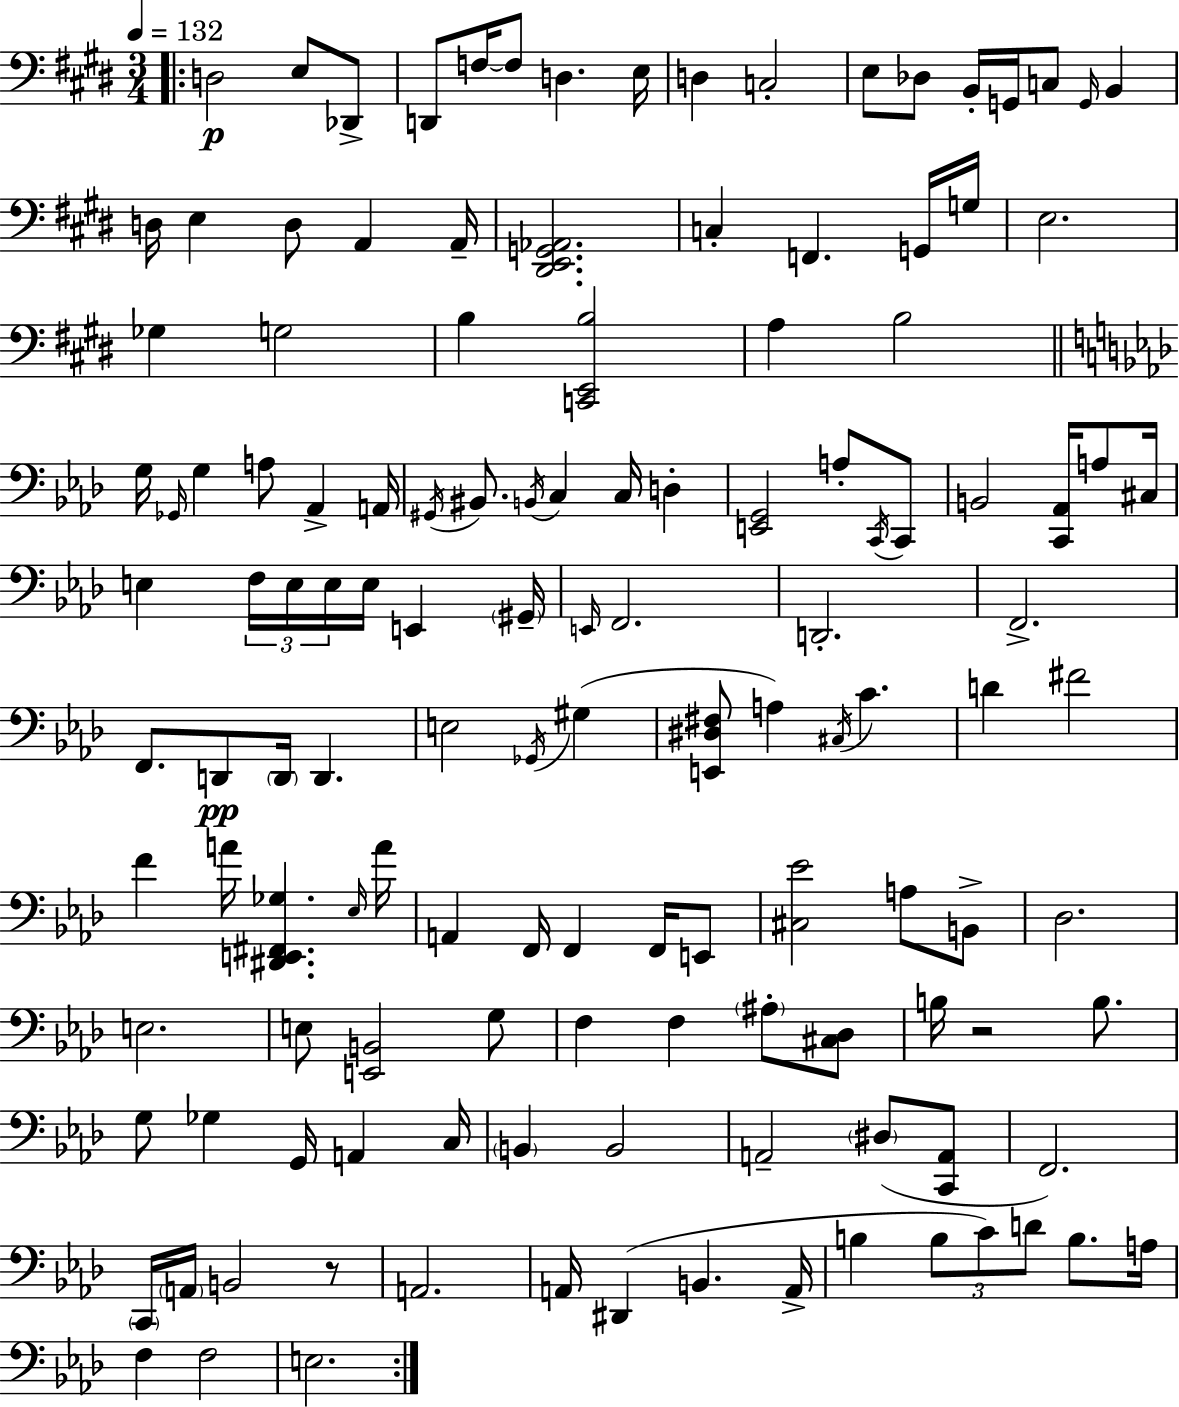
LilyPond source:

{
  \clef bass
  \numericTimeSignature
  \time 3/4
  \key e \major
  \tempo 4 = 132
  \repeat volta 2 { \bar ".|:" d2\p e8 des,8-> | d,8 f16~ f8 d4. e16 | d4 c2-. | e8 des8 b,16-. g,16 c8 \grace { g,16 } b,4 | \break d16 e4 d8 a,4 a,16-- | <dis, e, g, aes,>2. | c4-. f,4. g,16 g16 | e2. | \break ges4 g2 | b4 <c, e, b>2 | a4 b2 | \bar "||" \break \key f \minor g16 \grace { ges,16 } g4 a8 aes,4-> a,16 | \acciaccatura { gis,16 } bis,8. \acciaccatura { b,16 } c4 c16 d4-. | <e, g,>2 a8-. \acciaccatura { c,16 } c,8 | b,2 <c, aes,>16 a8 cis16 | \break e4 \tuplet 3/2 { f16 e16 e16 } e16 e,4 \parenthesize gis,16-- | \grace { e,16 } f,2. | d,2.-. | f,2.-> | \break f,8. d,8\pp \parenthesize d,16 d,4. | e2 \acciaccatura { ges,16 }( gis4 | <e, dis fis>8 a4) \acciaccatura { cis16 } c'4. | d'4 fis'2 | \break f'4 a'16 <dis, e, fis, ges>4. \grace { ees16 } a'16 | a,4 f,16 f,4 f,16 e,8 | <cis ees'>2 a8 b,8-> | des2. | \break e2. | e8 <e, b,>2 g8 | f4 f4 \parenthesize ais8-. <cis des>8 | b16 r2 b8. | \break g8 ges4 g,16 a,4 c16 | \parenthesize b,4 b,2 | a,2-- \parenthesize dis8( <c, a,>8 | f,2.) | \break \parenthesize c,16 \parenthesize a,16 b,2 r8 | a,2. | a,16 dis,4( b,4. a,16-> | b4 \tuplet 3/2 { b8 c'8) d'8 } b8. a16 | \break f4 f2 | e2. | }
}